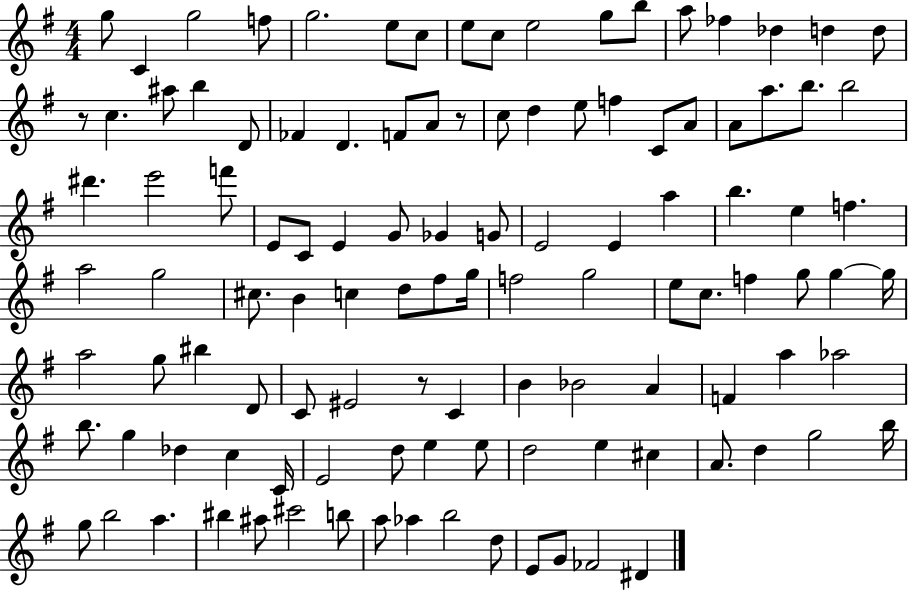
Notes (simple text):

G5/e C4/q G5/h F5/e G5/h. E5/e C5/e E5/e C5/e E5/h G5/e B5/e A5/e Fb5/q Db5/q D5/q D5/e R/e C5/q. A#5/e B5/q D4/e Fb4/q D4/q. F4/e A4/e R/e C5/e D5/q E5/e F5/q C4/e A4/e A4/e A5/e. B5/e. B5/h D#6/q. E6/h F6/e E4/e C4/e E4/q G4/e Gb4/q G4/e E4/h E4/q A5/q B5/q. E5/q F5/q. A5/h G5/h C#5/e. B4/q C5/q D5/e F#5/e G5/s F5/h G5/h E5/e C5/e. F5/q G5/e G5/q G5/s A5/h G5/e B#5/q D4/e C4/e E#4/h R/e C4/q B4/q Bb4/h A4/q F4/q A5/q Ab5/h B5/e. G5/q Db5/q C5/q C4/s E4/h D5/e E5/q E5/e D5/h E5/q C#5/q A4/e. D5/q G5/h B5/s G5/e B5/h A5/q. B#5/q A#5/e C#6/h B5/e A5/e Ab5/q B5/h D5/e E4/e G4/e Fb4/h D#4/q